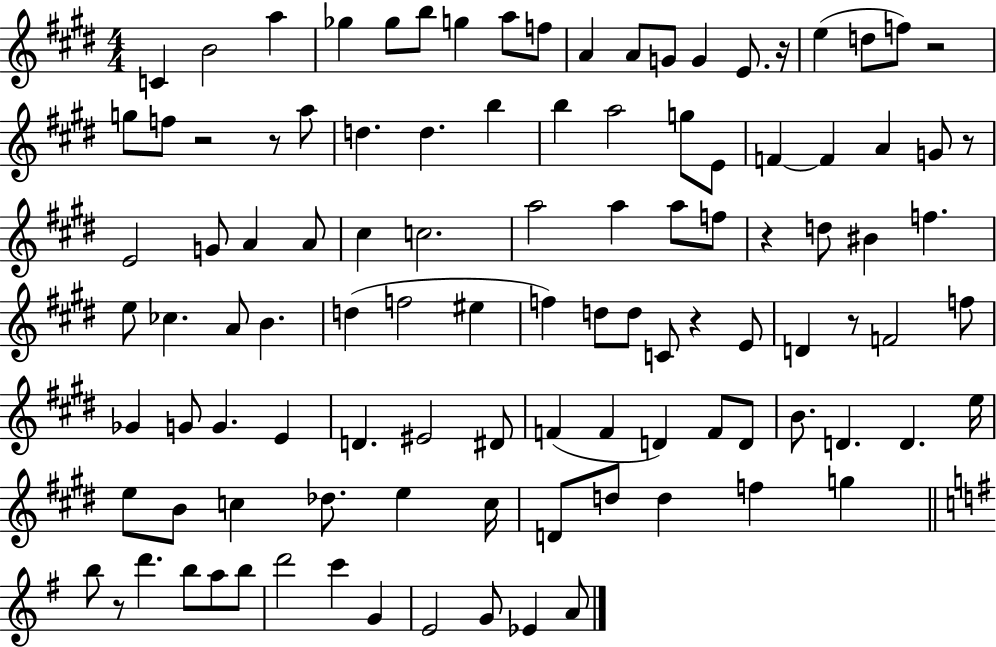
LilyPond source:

{
  \clef treble
  \numericTimeSignature
  \time 4/4
  \key e \major
  c'4 b'2 a''4 | ges''4 ges''8 b''8 g''4 a''8 f''8 | a'4 a'8 g'8 g'4 e'8. r16 | e''4( d''8 f''8) r2 | \break g''8 f''8 r2 r8 a''8 | d''4. d''4. b''4 | b''4 a''2 g''8 e'8 | f'4~ f'4 a'4 g'8 r8 | \break e'2 g'8 a'4 a'8 | cis''4 c''2. | a''2 a''4 a''8 f''8 | r4 d''8 bis'4 f''4. | \break e''8 ces''4. a'8 b'4. | d''4( f''2 eis''4 | f''4) d''8 d''8 c'8 r4 e'8 | d'4 r8 f'2 f''8 | \break ges'4 g'8 g'4. e'4 | d'4. eis'2 dis'8 | f'4( f'4 d'4) f'8 d'8 | b'8. d'4. d'4. e''16 | \break e''8 b'8 c''4 des''8. e''4 c''16 | d'8 d''8 d''4 f''4 g''4 | \bar "||" \break \key g \major b''8 r8 d'''4. b''8 a''8 b''8 | d'''2 c'''4 g'4 | e'2 g'8 ees'4 a'8 | \bar "|."
}